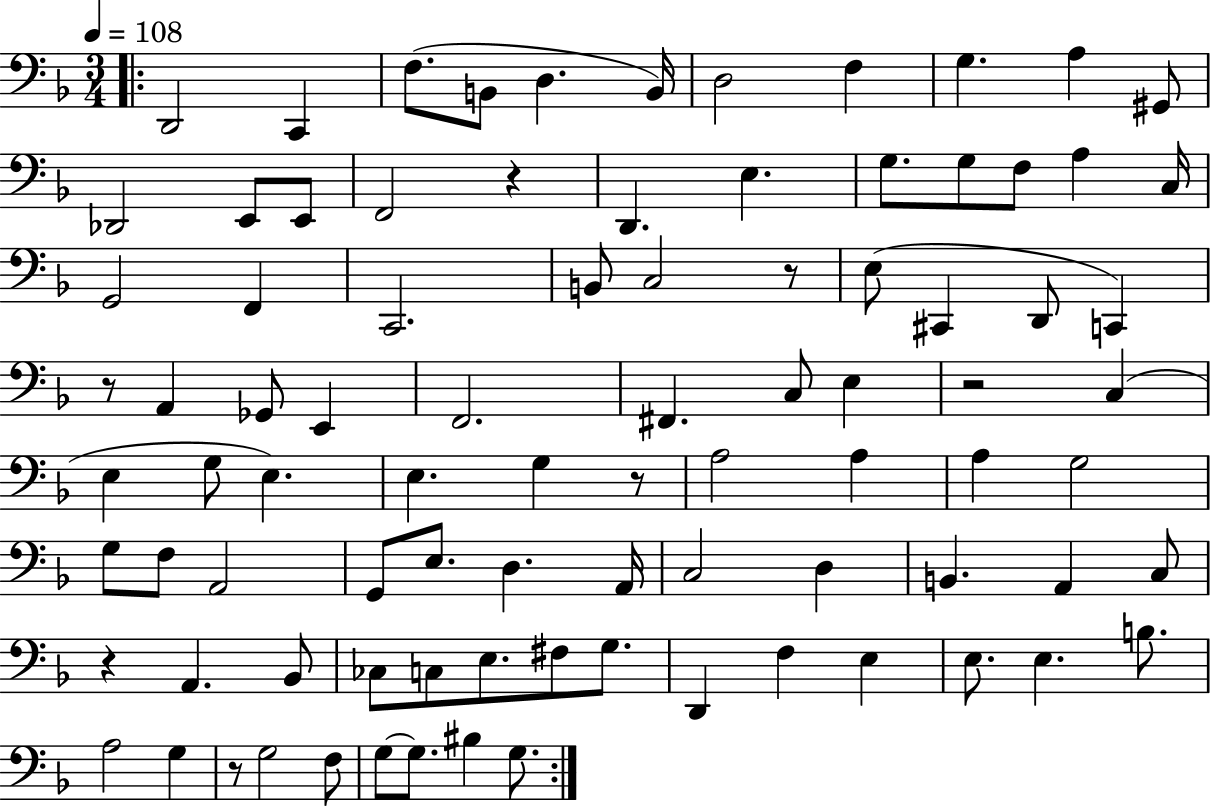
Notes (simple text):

D2/h C2/q F3/e. B2/e D3/q. B2/s D3/h F3/q G3/q. A3/q G#2/e Db2/h E2/e E2/e F2/h R/q D2/q. E3/q. G3/e. G3/e F3/e A3/q C3/s G2/h F2/q C2/h. B2/e C3/h R/e E3/e C#2/q D2/e C2/q R/e A2/q Gb2/e E2/q F2/h. F#2/q. C3/e E3/q R/h C3/q E3/q G3/e E3/q. E3/q. G3/q R/e A3/h A3/q A3/q G3/h G3/e F3/e A2/h G2/e E3/e. D3/q. A2/s C3/h D3/q B2/q. A2/q C3/e R/q A2/q. Bb2/e Cb3/e C3/e E3/e. F#3/e G3/e. D2/q F3/q E3/q E3/e. E3/q. B3/e. A3/h G3/q R/e G3/h F3/e G3/e G3/e. B#3/q G3/e.